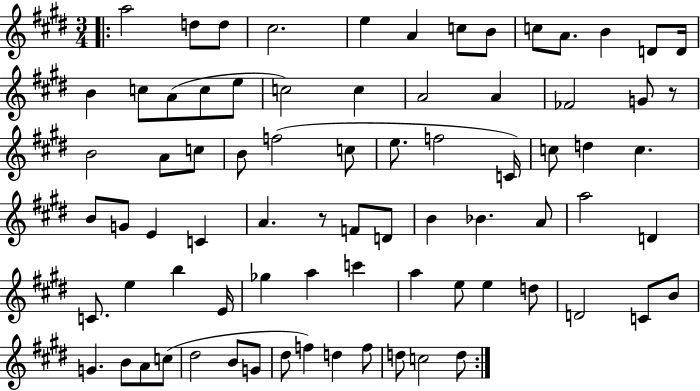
X:1
T:
M:3/4
L:1/8
K:E
|: a4 =d =d | c6 | e2 A2 =c B | =c A3/2 B2 =D =D/2 |
B2 =c (A =c e | =c4) =c2 | A4 A2 | _F4 =G z |
B4 A =c | B (=f4 =c | e3/2 =f4 =C/2) | =c =d2 =c3 |
B =G E2 =C2 | A3 z =F =D | B2 _B3 A | a4 =D2 |
=C3/2 e2 b2 E/2 | _g2 a2 =c'2 | a2 e e2 =d | =D4 =C B |
=G3 B A (=c | d4 B =G | d =f2) =d2 =f | =d =c4 =d :|